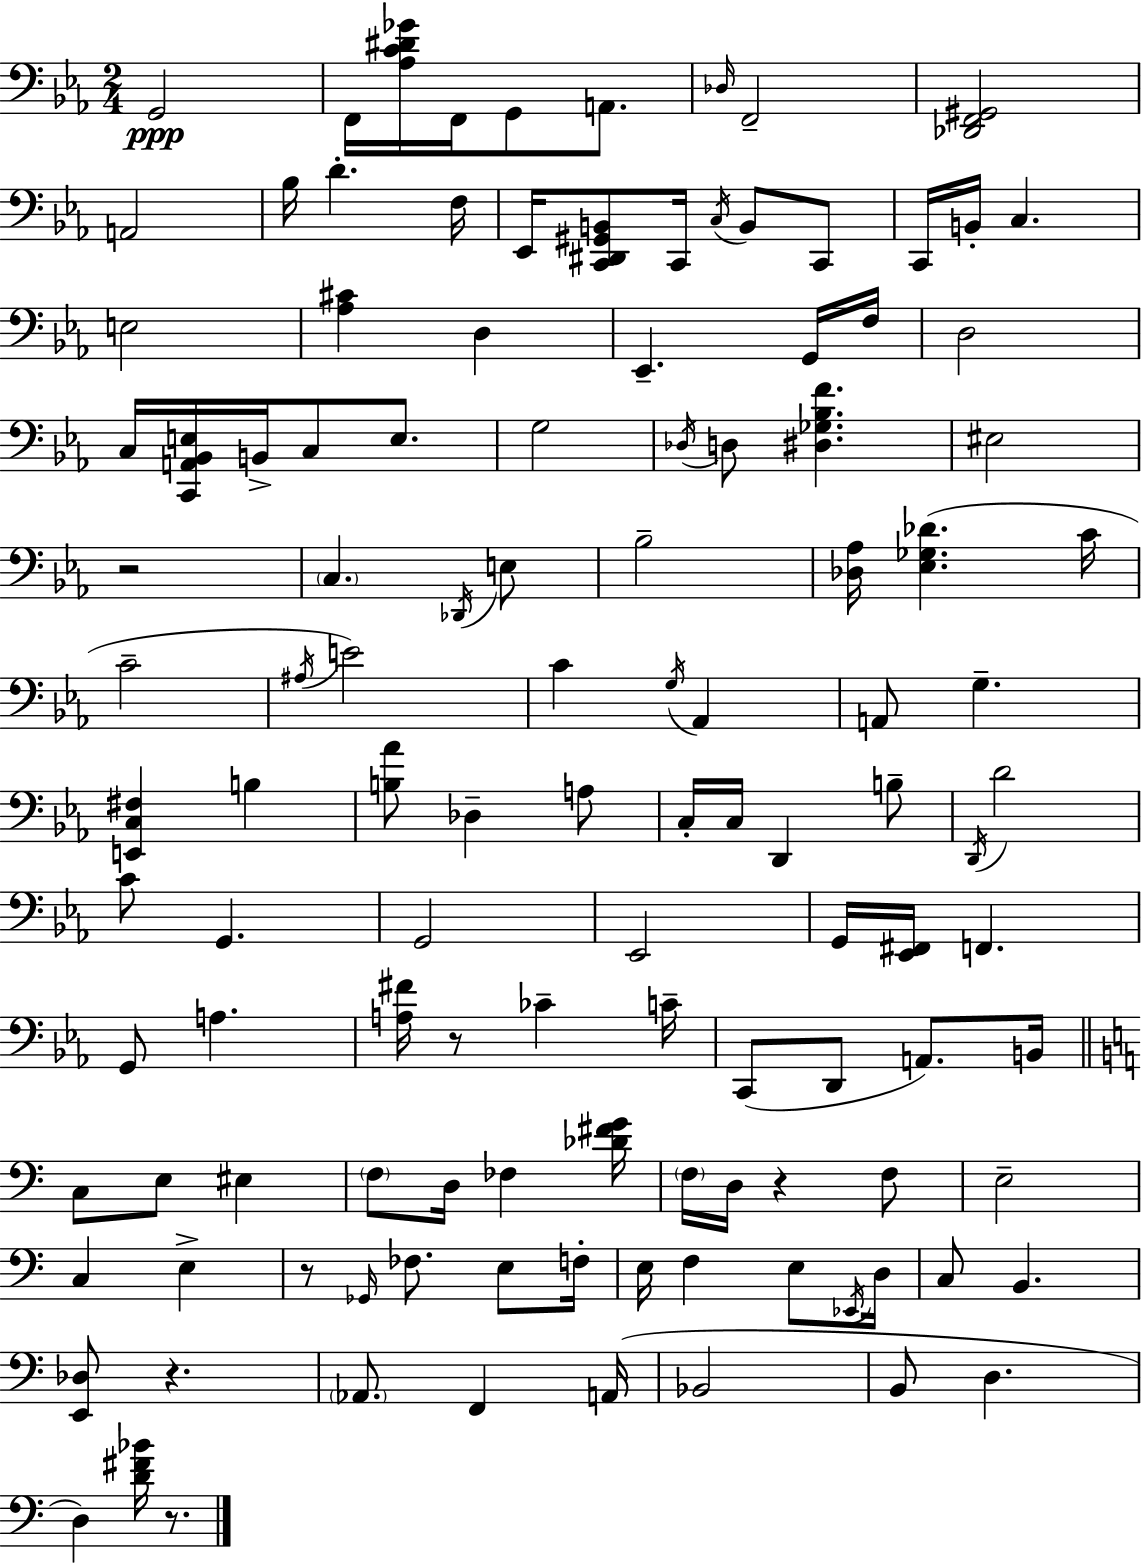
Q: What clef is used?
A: bass